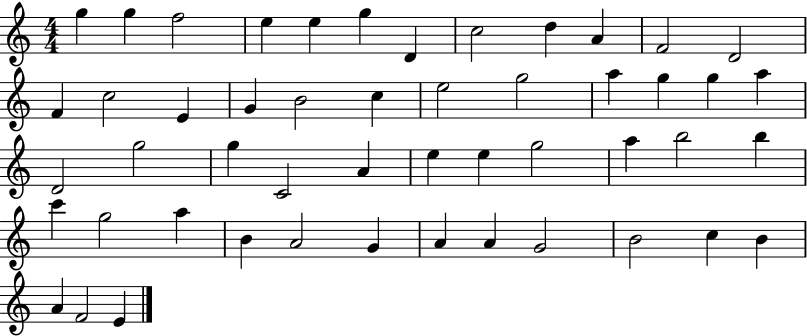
G5/q G5/q F5/h E5/q E5/q G5/q D4/q C5/h D5/q A4/q F4/h D4/h F4/q C5/h E4/q G4/q B4/h C5/q E5/h G5/h A5/q G5/q G5/q A5/q D4/h G5/h G5/q C4/h A4/q E5/q E5/q G5/h A5/q B5/h B5/q C6/q G5/h A5/q B4/q A4/h G4/q A4/q A4/q G4/h B4/h C5/q B4/q A4/q F4/h E4/q